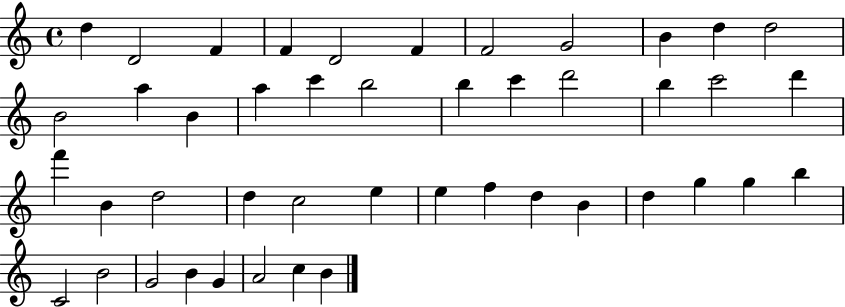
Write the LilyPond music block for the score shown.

{
  \clef treble
  \time 4/4
  \defaultTimeSignature
  \key c \major
  d''4 d'2 f'4 | f'4 d'2 f'4 | f'2 g'2 | b'4 d''4 d''2 | \break b'2 a''4 b'4 | a''4 c'''4 b''2 | b''4 c'''4 d'''2 | b''4 c'''2 d'''4 | \break f'''4 b'4 d''2 | d''4 c''2 e''4 | e''4 f''4 d''4 b'4 | d''4 g''4 g''4 b''4 | \break c'2 b'2 | g'2 b'4 g'4 | a'2 c''4 b'4 | \bar "|."
}